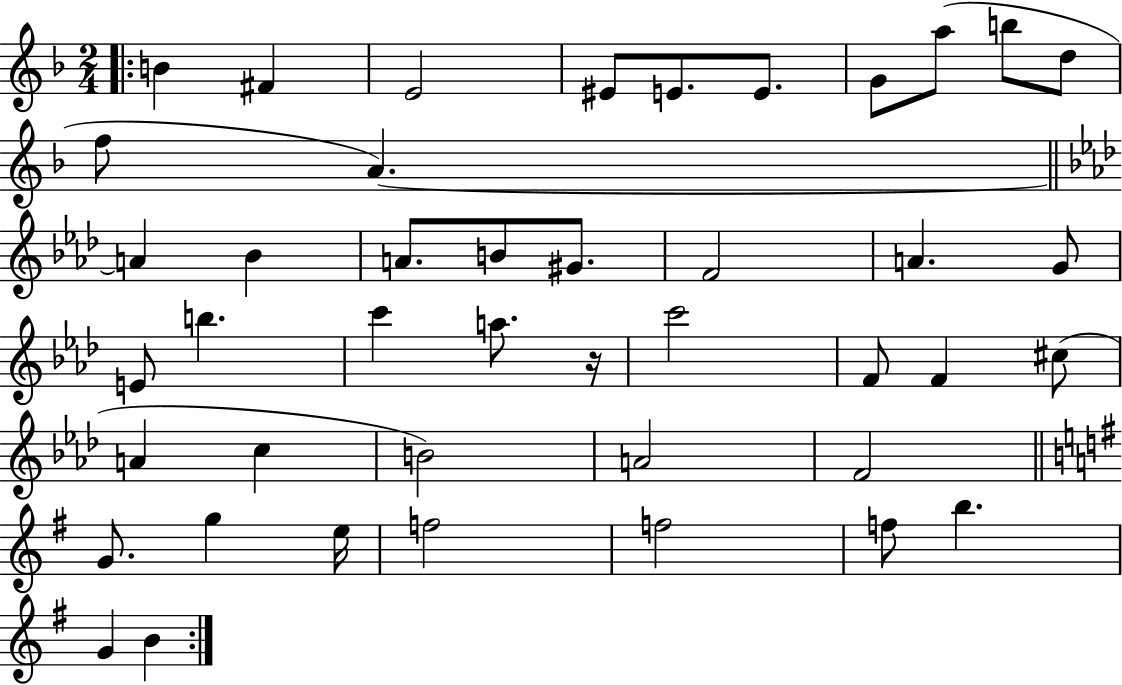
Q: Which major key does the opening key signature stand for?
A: F major